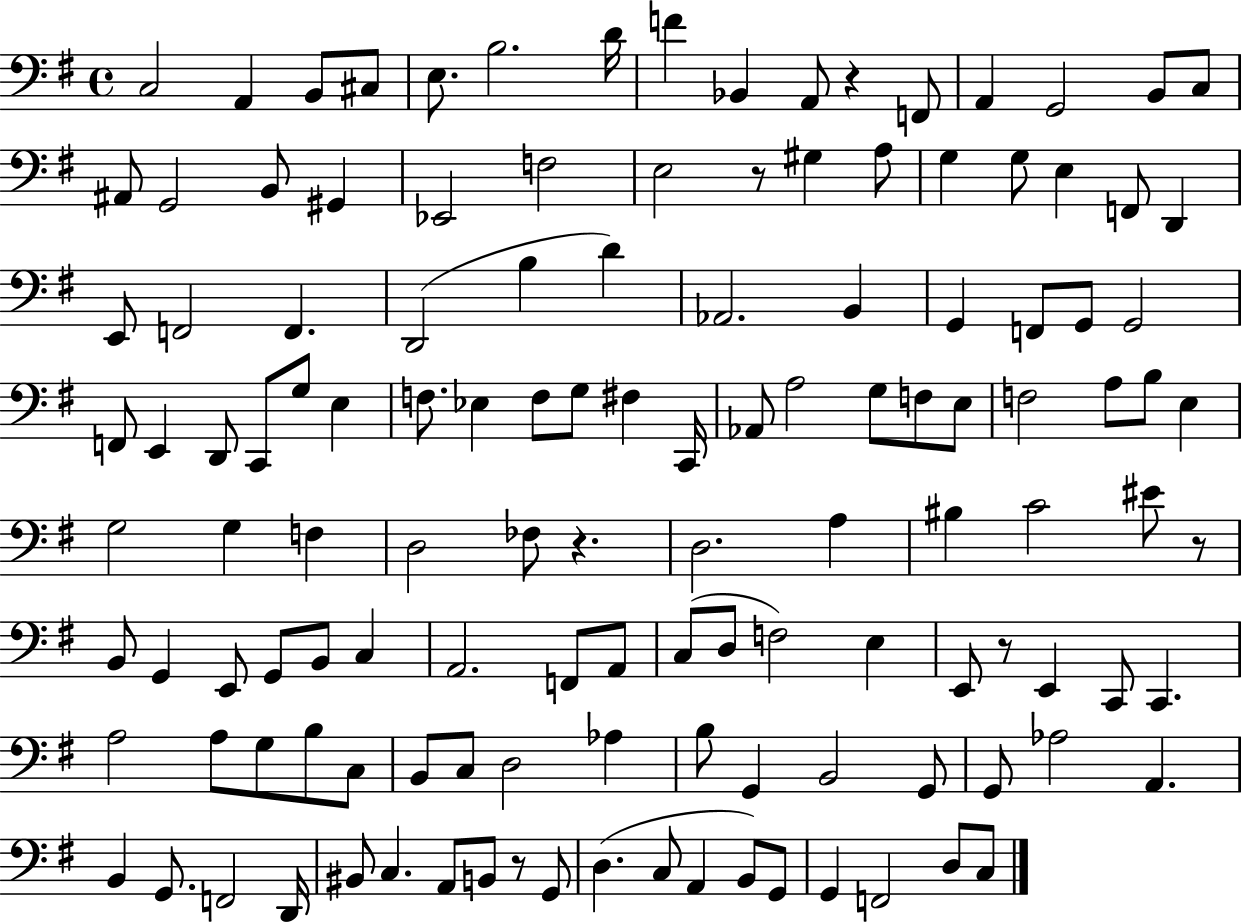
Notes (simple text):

C3/h A2/q B2/e C#3/e E3/e. B3/h. D4/s F4/q Bb2/q A2/e R/q F2/e A2/q G2/h B2/e C3/e A#2/e G2/h B2/e G#2/q Eb2/h F3/h E3/h R/e G#3/q A3/e G3/q G3/e E3/q F2/e D2/q E2/e F2/h F2/q. D2/h B3/q D4/q Ab2/h. B2/q G2/q F2/e G2/e G2/h F2/e E2/q D2/e C2/e G3/e E3/q F3/e. Eb3/q F3/e G3/e F#3/q C2/s Ab2/e A3/h G3/e F3/e E3/e F3/h A3/e B3/e E3/q G3/h G3/q F3/q D3/h Fb3/e R/q. D3/h. A3/q B#3/q C4/h E#4/e R/e B2/e G2/q E2/e G2/e B2/e C3/q A2/h. F2/e A2/e C3/e D3/e F3/h E3/q E2/e R/e E2/q C2/e C2/q. A3/h A3/e G3/e B3/e C3/e B2/e C3/e D3/h Ab3/q B3/e G2/q B2/h G2/e G2/e Ab3/h A2/q. B2/q G2/e. F2/h D2/s B#2/e C3/q. A2/e B2/e R/e G2/e D3/q. C3/e A2/q B2/e G2/e G2/q F2/h D3/e C3/e